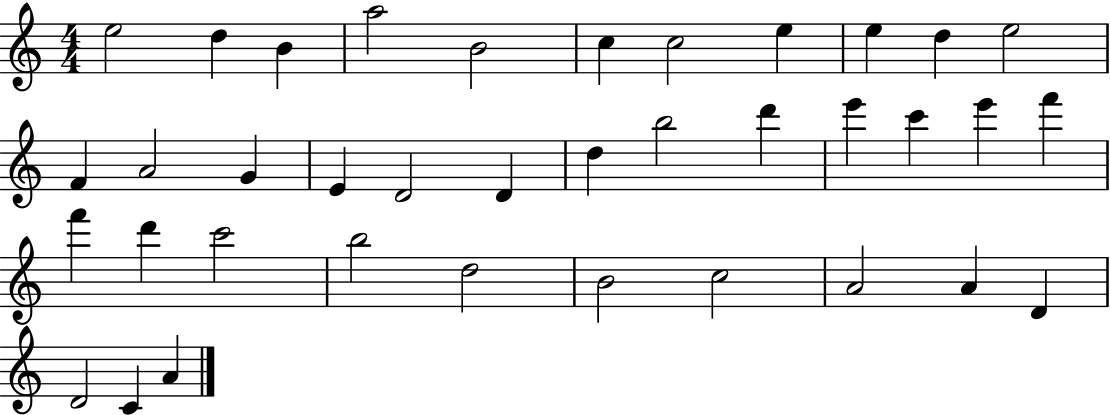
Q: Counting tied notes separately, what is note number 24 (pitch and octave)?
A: F6